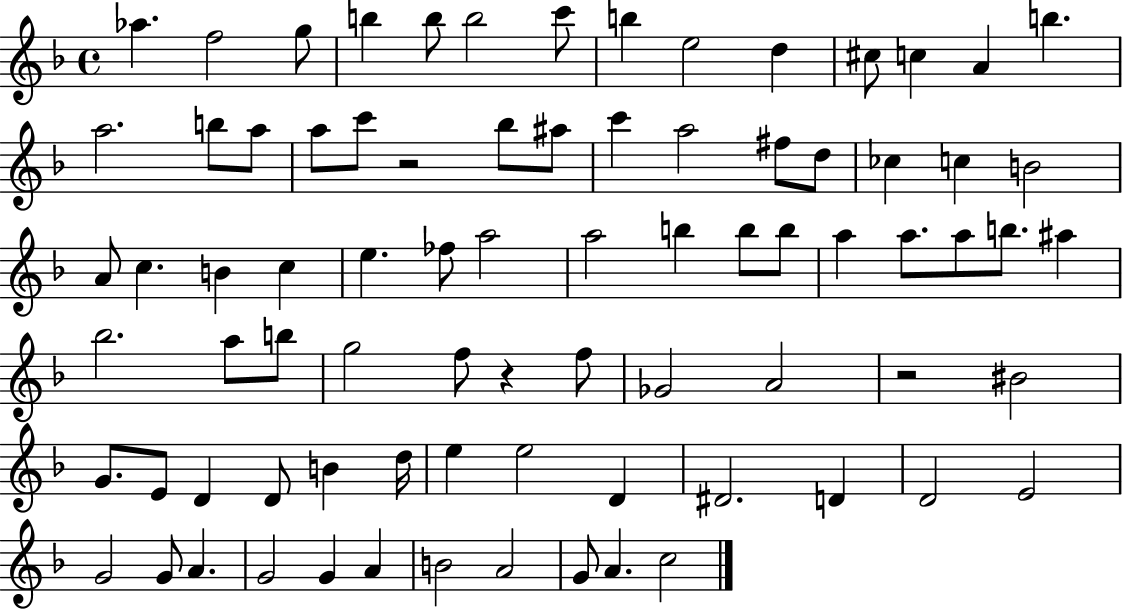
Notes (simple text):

Ab5/q. F5/h G5/e B5/q B5/e B5/h C6/e B5/q E5/h D5/q C#5/e C5/q A4/q B5/q. A5/h. B5/e A5/e A5/e C6/e R/h Bb5/e A#5/e C6/q A5/h F#5/e D5/e Cb5/q C5/q B4/h A4/e C5/q. B4/q C5/q E5/q. Fb5/e A5/h A5/h B5/q B5/e B5/e A5/q A5/e. A5/e B5/e. A#5/q Bb5/h. A5/e B5/e G5/h F5/e R/q F5/e Gb4/h A4/h R/h B#4/h G4/e. E4/e D4/q D4/e B4/q D5/s E5/q E5/h D4/q D#4/h. D4/q D4/h E4/h G4/h G4/e A4/q. G4/h G4/q A4/q B4/h A4/h G4/e A4/q. C5/h